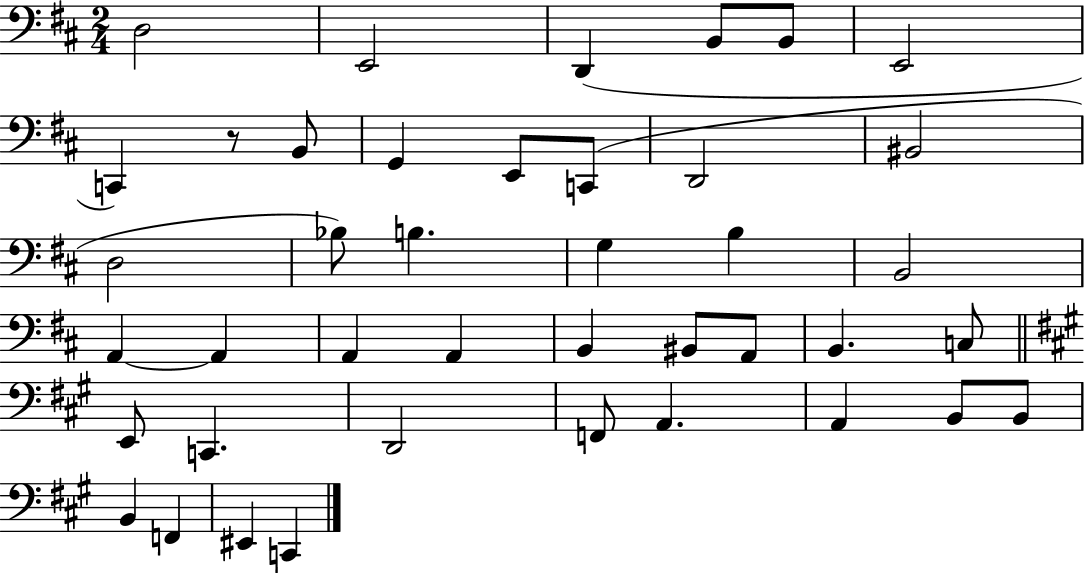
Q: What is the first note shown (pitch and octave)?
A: D3